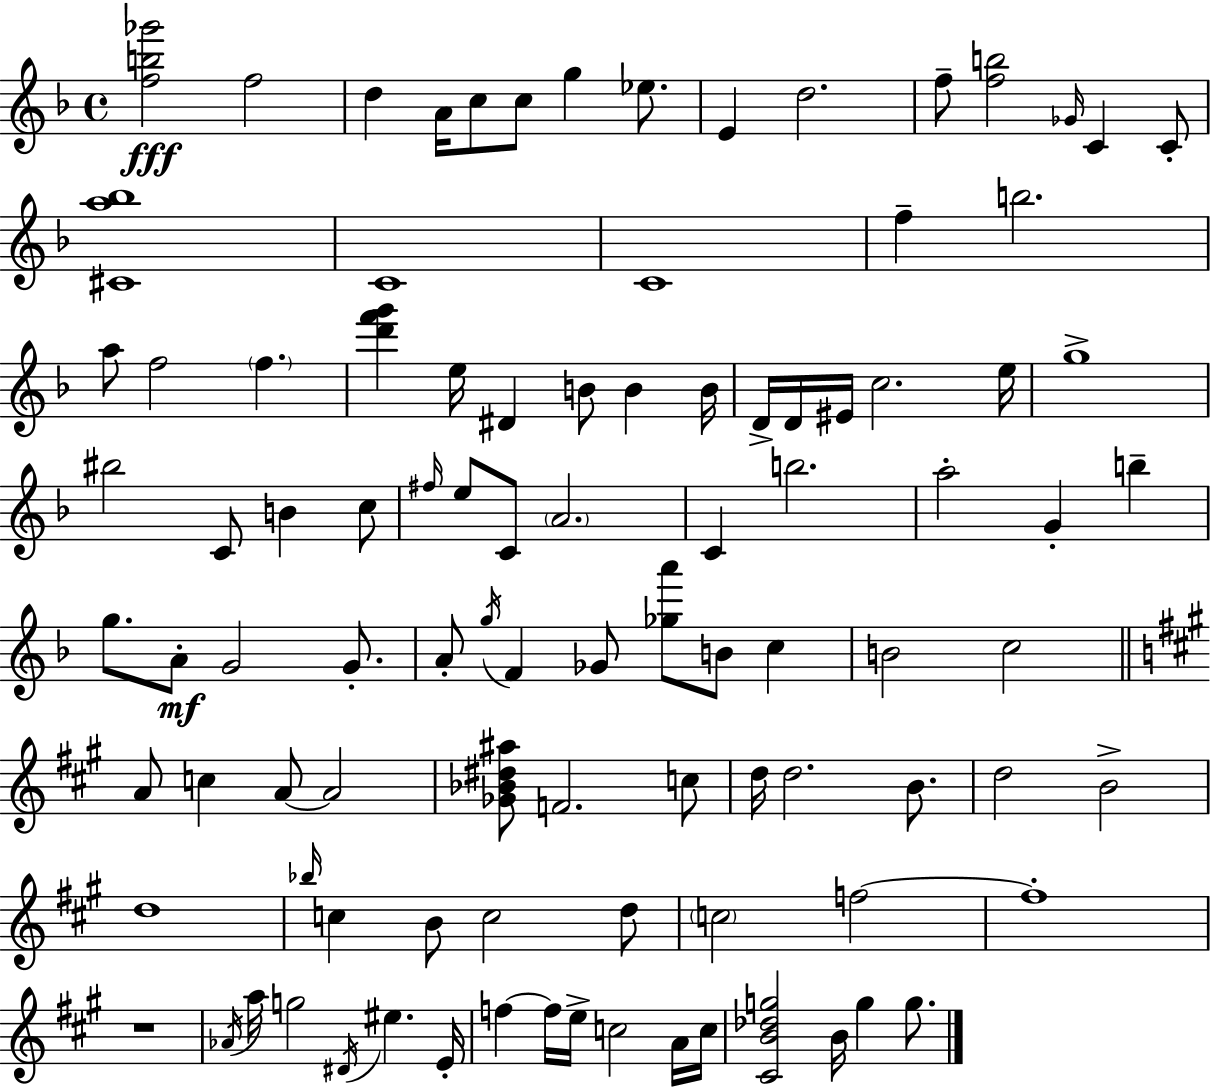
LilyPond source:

{
  \clef treble
  \time 4/4
  \defaultTimeSignature
  \key d \minor
  <f'' b'' ges'''>2\fff f''2 | d''4 a'16 c''8 c''8 g''4 ees''8. | e'4 d''2. | f''8-- <f'' b''>2 \grace { ges'16 } c'4 c'8-. | \break <cis' a'' bes''>1 | c'1 | c'1 | f''4-- b''2. | \break a''8 f''2 \parenthesize f''4. | <d''' f''' g'''>4 e''16 dis'4 b'8 b'4 b'16 | d'16-> d'16 eis'16 c''2. e''16 | g''1-> | \break bis''2 c'8 b'4 c''8 | \grace { fis''16 } e''8 c'8 \parenthesize a'2. | c'4 b''2. | a''2-. g'4-. b''4-- | \break g''8. a'8-.\mf g'2 g'8.-. | a'8-. \acciaccatura { g''16 } f'4 ges'8 <ges'' a'''>8 b'8 c''4 | b'2 c''2 | \bar "||" \break \key a \major a'8 c''4 a'8~ a'2 | <ges' bes' dis'' ais''>8 f'2. c''8 | d''16 d''2. b'8. | d''2 b'2-> | \break d''1 | \grace { bes''16 } c''4 b'8 c''2 d''8 | \parenthesize c''2 f''2~ | f''1-. | \break r1 | \acciaccatura { aes'16 } a''16 g''2 \acciaccatura { dis'16 } eis''4. e'16-. | f''4~ f''16 e''16-> c''2 a'16 c''16 | <cis' b' des'' g''>2 b'16 g''4 g''8. | \break \bar "|."
}